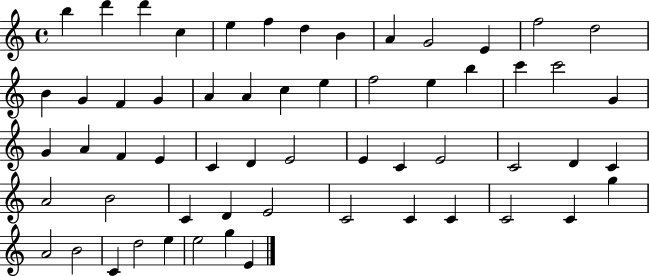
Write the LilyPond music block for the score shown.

{
  \clef treble
  \time 4/4
  \defaultTimeSignature
  \key c \major
  b''4 d'''4 d'''4 c''4 | e''4 f''4 d''4 b'4 | a'4 g'2 e'4 | f''2 d''2 | \break b'4 g'4 f'4 g'4 | a'4 a'4 c''4 e''4 | f''2 e''4 b''4 | c'''4 c'''2 g'4 | \break g'4 a'4 f'4 e'4 | c'4 d'4 e'2 | e'4 c'4 e'2 | c'2 d'4 c'4 | \break a'2 b'2 | c'4 d'4 e'2 | c'2 c'4 c'4 | c'2 c'4 g''4 | \break a'2 b'2 | c'4 d''2 e''4 | e''2 g''4 e'4 | \bar "|."
}